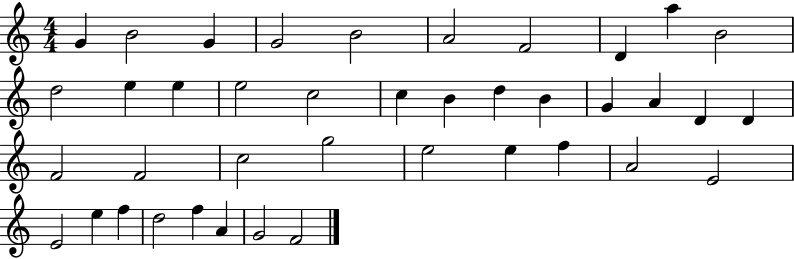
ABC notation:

X:1
T:
M:4/4
L:1/8
K:C
G2 B4 G2 | G4 B4 | A4 F4 | D2 a2 B4 |
d4 e2 e2 | e4 c4 | c2 B2 d2 B2 | G2 A2 D2 D2 |
F4 F4 | c4 g4 | e4 e2 f2 | A4 E4 |
E4 e2 f2 | d4 f2 A2 | G4 F4 |]